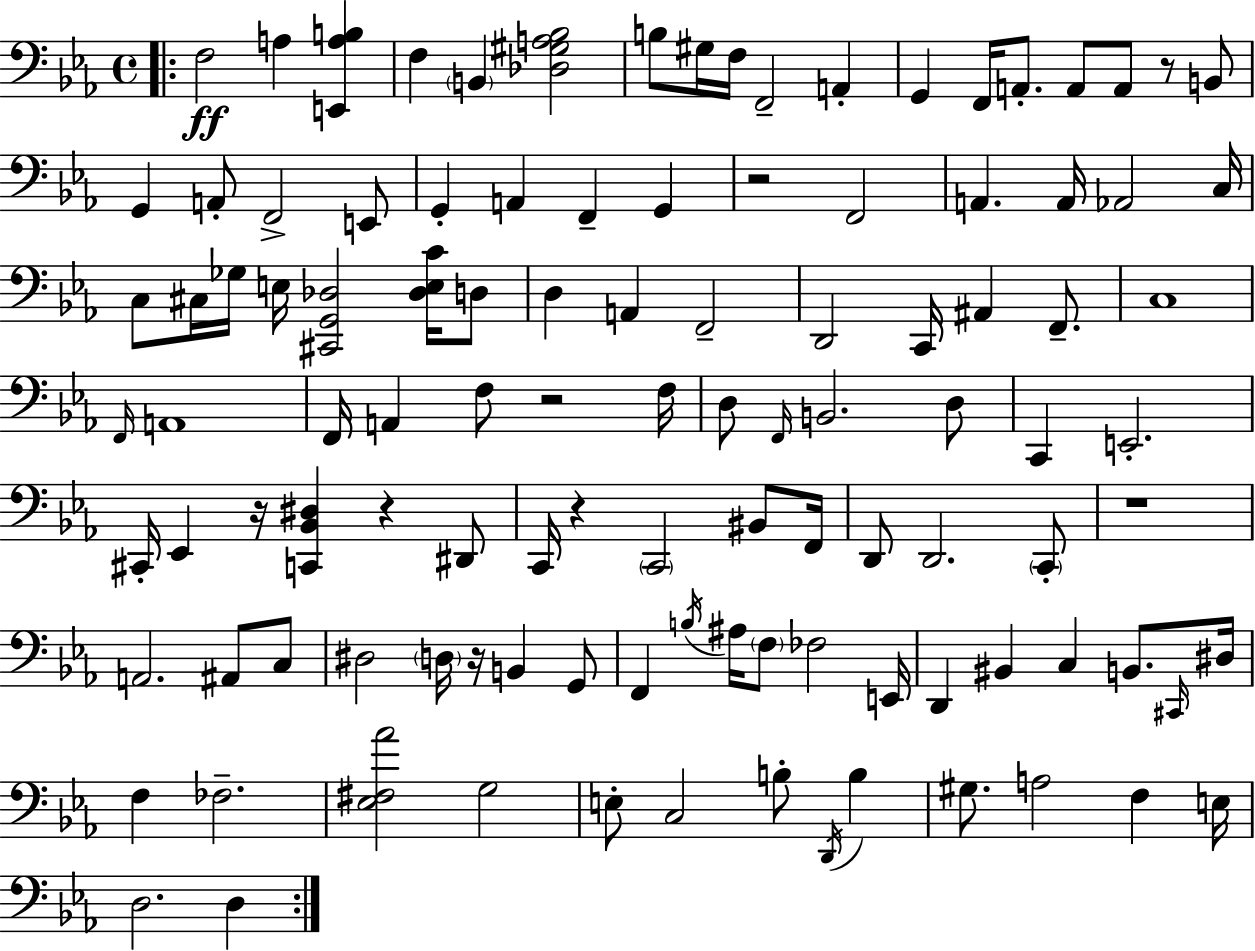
X:1
T:
M:C
L:1/8
K:Cm clef=bass
|: !ff!F,4 =A,2 [=E,,=A,=B,]2 | F,2 =B,,2 [_D,^G,=A,_B,]4 | =B, ^G,/2 F,/2 !tenuto!F,,4 .=A,,2 | G,,2 F,,/2 .=A,,3/2 =A,, =A,, z =B,, |
G,,2 .=A,, !accent!F,,4 =E,, | .G,,2 =A,,2 !tenuto!F,,2 G,,2 | z4 F,,4 | =A,,3 =A,,/2 _A,,4 C,/2 |
C, ^C,/2 _G,/2 =E,/2 [^C,,=G,,_D,]4 [_D,=E,=C]/2 =D, | D,2 =A,,2 !tenuto!F,,4 | D,,4 C,,/2 ^A,,2 !tenuto!F,,3/2 | C,8 |
{F,,/2} =A,,8 | F,,/2 =A,,2 F, z4 F,/2 | D, {F,,/2} =B,,6 D, | C,,2 .=E,,6 |
.^C,,/2 E,,2 z/2 [=C,,B,,^D,]2 z2 ^D,, | C,,/2 z2 C,,4 ^B,, F,,/2 | D,, D,,6 .C,, | z8 |
=A,,6 ^A,, C, | ^D,4 =D,/2 z/2 =B,,2 G,, | F,,2 {/=B,/2} ^A,/2 F, _F,4 =E,,/2 | D,,2 ^B,,2 C,2 =B,,3/2 {^C,,/2} ^D,/2 |
F,2 !tenuto!_F,6 | [E,^F,A]4 G,4 | .=E, C,4 .=B, {/D,,/2} =B,2 | ^G,3/2 =A,4 F,2 =E,/2 |
D,6 D,2 :|